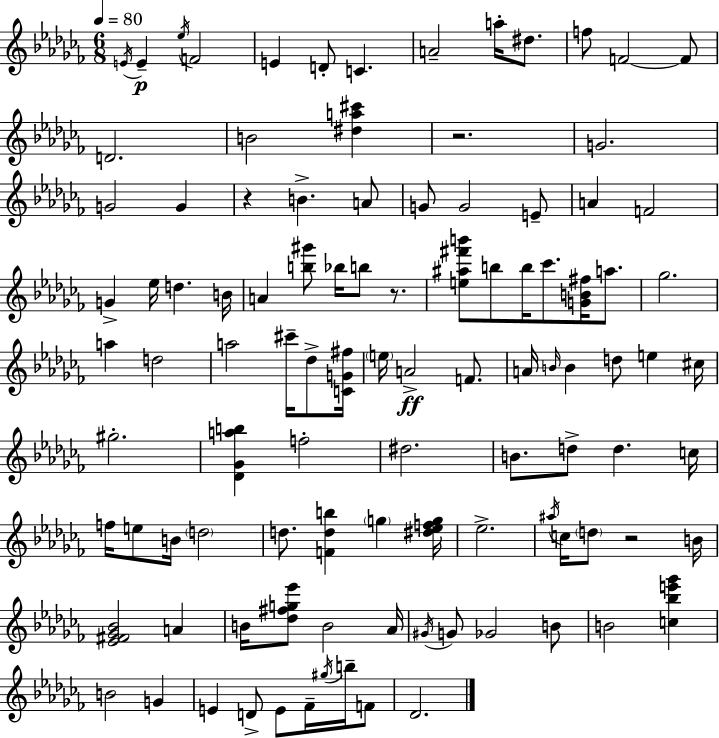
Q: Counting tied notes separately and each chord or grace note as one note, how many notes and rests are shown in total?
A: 103